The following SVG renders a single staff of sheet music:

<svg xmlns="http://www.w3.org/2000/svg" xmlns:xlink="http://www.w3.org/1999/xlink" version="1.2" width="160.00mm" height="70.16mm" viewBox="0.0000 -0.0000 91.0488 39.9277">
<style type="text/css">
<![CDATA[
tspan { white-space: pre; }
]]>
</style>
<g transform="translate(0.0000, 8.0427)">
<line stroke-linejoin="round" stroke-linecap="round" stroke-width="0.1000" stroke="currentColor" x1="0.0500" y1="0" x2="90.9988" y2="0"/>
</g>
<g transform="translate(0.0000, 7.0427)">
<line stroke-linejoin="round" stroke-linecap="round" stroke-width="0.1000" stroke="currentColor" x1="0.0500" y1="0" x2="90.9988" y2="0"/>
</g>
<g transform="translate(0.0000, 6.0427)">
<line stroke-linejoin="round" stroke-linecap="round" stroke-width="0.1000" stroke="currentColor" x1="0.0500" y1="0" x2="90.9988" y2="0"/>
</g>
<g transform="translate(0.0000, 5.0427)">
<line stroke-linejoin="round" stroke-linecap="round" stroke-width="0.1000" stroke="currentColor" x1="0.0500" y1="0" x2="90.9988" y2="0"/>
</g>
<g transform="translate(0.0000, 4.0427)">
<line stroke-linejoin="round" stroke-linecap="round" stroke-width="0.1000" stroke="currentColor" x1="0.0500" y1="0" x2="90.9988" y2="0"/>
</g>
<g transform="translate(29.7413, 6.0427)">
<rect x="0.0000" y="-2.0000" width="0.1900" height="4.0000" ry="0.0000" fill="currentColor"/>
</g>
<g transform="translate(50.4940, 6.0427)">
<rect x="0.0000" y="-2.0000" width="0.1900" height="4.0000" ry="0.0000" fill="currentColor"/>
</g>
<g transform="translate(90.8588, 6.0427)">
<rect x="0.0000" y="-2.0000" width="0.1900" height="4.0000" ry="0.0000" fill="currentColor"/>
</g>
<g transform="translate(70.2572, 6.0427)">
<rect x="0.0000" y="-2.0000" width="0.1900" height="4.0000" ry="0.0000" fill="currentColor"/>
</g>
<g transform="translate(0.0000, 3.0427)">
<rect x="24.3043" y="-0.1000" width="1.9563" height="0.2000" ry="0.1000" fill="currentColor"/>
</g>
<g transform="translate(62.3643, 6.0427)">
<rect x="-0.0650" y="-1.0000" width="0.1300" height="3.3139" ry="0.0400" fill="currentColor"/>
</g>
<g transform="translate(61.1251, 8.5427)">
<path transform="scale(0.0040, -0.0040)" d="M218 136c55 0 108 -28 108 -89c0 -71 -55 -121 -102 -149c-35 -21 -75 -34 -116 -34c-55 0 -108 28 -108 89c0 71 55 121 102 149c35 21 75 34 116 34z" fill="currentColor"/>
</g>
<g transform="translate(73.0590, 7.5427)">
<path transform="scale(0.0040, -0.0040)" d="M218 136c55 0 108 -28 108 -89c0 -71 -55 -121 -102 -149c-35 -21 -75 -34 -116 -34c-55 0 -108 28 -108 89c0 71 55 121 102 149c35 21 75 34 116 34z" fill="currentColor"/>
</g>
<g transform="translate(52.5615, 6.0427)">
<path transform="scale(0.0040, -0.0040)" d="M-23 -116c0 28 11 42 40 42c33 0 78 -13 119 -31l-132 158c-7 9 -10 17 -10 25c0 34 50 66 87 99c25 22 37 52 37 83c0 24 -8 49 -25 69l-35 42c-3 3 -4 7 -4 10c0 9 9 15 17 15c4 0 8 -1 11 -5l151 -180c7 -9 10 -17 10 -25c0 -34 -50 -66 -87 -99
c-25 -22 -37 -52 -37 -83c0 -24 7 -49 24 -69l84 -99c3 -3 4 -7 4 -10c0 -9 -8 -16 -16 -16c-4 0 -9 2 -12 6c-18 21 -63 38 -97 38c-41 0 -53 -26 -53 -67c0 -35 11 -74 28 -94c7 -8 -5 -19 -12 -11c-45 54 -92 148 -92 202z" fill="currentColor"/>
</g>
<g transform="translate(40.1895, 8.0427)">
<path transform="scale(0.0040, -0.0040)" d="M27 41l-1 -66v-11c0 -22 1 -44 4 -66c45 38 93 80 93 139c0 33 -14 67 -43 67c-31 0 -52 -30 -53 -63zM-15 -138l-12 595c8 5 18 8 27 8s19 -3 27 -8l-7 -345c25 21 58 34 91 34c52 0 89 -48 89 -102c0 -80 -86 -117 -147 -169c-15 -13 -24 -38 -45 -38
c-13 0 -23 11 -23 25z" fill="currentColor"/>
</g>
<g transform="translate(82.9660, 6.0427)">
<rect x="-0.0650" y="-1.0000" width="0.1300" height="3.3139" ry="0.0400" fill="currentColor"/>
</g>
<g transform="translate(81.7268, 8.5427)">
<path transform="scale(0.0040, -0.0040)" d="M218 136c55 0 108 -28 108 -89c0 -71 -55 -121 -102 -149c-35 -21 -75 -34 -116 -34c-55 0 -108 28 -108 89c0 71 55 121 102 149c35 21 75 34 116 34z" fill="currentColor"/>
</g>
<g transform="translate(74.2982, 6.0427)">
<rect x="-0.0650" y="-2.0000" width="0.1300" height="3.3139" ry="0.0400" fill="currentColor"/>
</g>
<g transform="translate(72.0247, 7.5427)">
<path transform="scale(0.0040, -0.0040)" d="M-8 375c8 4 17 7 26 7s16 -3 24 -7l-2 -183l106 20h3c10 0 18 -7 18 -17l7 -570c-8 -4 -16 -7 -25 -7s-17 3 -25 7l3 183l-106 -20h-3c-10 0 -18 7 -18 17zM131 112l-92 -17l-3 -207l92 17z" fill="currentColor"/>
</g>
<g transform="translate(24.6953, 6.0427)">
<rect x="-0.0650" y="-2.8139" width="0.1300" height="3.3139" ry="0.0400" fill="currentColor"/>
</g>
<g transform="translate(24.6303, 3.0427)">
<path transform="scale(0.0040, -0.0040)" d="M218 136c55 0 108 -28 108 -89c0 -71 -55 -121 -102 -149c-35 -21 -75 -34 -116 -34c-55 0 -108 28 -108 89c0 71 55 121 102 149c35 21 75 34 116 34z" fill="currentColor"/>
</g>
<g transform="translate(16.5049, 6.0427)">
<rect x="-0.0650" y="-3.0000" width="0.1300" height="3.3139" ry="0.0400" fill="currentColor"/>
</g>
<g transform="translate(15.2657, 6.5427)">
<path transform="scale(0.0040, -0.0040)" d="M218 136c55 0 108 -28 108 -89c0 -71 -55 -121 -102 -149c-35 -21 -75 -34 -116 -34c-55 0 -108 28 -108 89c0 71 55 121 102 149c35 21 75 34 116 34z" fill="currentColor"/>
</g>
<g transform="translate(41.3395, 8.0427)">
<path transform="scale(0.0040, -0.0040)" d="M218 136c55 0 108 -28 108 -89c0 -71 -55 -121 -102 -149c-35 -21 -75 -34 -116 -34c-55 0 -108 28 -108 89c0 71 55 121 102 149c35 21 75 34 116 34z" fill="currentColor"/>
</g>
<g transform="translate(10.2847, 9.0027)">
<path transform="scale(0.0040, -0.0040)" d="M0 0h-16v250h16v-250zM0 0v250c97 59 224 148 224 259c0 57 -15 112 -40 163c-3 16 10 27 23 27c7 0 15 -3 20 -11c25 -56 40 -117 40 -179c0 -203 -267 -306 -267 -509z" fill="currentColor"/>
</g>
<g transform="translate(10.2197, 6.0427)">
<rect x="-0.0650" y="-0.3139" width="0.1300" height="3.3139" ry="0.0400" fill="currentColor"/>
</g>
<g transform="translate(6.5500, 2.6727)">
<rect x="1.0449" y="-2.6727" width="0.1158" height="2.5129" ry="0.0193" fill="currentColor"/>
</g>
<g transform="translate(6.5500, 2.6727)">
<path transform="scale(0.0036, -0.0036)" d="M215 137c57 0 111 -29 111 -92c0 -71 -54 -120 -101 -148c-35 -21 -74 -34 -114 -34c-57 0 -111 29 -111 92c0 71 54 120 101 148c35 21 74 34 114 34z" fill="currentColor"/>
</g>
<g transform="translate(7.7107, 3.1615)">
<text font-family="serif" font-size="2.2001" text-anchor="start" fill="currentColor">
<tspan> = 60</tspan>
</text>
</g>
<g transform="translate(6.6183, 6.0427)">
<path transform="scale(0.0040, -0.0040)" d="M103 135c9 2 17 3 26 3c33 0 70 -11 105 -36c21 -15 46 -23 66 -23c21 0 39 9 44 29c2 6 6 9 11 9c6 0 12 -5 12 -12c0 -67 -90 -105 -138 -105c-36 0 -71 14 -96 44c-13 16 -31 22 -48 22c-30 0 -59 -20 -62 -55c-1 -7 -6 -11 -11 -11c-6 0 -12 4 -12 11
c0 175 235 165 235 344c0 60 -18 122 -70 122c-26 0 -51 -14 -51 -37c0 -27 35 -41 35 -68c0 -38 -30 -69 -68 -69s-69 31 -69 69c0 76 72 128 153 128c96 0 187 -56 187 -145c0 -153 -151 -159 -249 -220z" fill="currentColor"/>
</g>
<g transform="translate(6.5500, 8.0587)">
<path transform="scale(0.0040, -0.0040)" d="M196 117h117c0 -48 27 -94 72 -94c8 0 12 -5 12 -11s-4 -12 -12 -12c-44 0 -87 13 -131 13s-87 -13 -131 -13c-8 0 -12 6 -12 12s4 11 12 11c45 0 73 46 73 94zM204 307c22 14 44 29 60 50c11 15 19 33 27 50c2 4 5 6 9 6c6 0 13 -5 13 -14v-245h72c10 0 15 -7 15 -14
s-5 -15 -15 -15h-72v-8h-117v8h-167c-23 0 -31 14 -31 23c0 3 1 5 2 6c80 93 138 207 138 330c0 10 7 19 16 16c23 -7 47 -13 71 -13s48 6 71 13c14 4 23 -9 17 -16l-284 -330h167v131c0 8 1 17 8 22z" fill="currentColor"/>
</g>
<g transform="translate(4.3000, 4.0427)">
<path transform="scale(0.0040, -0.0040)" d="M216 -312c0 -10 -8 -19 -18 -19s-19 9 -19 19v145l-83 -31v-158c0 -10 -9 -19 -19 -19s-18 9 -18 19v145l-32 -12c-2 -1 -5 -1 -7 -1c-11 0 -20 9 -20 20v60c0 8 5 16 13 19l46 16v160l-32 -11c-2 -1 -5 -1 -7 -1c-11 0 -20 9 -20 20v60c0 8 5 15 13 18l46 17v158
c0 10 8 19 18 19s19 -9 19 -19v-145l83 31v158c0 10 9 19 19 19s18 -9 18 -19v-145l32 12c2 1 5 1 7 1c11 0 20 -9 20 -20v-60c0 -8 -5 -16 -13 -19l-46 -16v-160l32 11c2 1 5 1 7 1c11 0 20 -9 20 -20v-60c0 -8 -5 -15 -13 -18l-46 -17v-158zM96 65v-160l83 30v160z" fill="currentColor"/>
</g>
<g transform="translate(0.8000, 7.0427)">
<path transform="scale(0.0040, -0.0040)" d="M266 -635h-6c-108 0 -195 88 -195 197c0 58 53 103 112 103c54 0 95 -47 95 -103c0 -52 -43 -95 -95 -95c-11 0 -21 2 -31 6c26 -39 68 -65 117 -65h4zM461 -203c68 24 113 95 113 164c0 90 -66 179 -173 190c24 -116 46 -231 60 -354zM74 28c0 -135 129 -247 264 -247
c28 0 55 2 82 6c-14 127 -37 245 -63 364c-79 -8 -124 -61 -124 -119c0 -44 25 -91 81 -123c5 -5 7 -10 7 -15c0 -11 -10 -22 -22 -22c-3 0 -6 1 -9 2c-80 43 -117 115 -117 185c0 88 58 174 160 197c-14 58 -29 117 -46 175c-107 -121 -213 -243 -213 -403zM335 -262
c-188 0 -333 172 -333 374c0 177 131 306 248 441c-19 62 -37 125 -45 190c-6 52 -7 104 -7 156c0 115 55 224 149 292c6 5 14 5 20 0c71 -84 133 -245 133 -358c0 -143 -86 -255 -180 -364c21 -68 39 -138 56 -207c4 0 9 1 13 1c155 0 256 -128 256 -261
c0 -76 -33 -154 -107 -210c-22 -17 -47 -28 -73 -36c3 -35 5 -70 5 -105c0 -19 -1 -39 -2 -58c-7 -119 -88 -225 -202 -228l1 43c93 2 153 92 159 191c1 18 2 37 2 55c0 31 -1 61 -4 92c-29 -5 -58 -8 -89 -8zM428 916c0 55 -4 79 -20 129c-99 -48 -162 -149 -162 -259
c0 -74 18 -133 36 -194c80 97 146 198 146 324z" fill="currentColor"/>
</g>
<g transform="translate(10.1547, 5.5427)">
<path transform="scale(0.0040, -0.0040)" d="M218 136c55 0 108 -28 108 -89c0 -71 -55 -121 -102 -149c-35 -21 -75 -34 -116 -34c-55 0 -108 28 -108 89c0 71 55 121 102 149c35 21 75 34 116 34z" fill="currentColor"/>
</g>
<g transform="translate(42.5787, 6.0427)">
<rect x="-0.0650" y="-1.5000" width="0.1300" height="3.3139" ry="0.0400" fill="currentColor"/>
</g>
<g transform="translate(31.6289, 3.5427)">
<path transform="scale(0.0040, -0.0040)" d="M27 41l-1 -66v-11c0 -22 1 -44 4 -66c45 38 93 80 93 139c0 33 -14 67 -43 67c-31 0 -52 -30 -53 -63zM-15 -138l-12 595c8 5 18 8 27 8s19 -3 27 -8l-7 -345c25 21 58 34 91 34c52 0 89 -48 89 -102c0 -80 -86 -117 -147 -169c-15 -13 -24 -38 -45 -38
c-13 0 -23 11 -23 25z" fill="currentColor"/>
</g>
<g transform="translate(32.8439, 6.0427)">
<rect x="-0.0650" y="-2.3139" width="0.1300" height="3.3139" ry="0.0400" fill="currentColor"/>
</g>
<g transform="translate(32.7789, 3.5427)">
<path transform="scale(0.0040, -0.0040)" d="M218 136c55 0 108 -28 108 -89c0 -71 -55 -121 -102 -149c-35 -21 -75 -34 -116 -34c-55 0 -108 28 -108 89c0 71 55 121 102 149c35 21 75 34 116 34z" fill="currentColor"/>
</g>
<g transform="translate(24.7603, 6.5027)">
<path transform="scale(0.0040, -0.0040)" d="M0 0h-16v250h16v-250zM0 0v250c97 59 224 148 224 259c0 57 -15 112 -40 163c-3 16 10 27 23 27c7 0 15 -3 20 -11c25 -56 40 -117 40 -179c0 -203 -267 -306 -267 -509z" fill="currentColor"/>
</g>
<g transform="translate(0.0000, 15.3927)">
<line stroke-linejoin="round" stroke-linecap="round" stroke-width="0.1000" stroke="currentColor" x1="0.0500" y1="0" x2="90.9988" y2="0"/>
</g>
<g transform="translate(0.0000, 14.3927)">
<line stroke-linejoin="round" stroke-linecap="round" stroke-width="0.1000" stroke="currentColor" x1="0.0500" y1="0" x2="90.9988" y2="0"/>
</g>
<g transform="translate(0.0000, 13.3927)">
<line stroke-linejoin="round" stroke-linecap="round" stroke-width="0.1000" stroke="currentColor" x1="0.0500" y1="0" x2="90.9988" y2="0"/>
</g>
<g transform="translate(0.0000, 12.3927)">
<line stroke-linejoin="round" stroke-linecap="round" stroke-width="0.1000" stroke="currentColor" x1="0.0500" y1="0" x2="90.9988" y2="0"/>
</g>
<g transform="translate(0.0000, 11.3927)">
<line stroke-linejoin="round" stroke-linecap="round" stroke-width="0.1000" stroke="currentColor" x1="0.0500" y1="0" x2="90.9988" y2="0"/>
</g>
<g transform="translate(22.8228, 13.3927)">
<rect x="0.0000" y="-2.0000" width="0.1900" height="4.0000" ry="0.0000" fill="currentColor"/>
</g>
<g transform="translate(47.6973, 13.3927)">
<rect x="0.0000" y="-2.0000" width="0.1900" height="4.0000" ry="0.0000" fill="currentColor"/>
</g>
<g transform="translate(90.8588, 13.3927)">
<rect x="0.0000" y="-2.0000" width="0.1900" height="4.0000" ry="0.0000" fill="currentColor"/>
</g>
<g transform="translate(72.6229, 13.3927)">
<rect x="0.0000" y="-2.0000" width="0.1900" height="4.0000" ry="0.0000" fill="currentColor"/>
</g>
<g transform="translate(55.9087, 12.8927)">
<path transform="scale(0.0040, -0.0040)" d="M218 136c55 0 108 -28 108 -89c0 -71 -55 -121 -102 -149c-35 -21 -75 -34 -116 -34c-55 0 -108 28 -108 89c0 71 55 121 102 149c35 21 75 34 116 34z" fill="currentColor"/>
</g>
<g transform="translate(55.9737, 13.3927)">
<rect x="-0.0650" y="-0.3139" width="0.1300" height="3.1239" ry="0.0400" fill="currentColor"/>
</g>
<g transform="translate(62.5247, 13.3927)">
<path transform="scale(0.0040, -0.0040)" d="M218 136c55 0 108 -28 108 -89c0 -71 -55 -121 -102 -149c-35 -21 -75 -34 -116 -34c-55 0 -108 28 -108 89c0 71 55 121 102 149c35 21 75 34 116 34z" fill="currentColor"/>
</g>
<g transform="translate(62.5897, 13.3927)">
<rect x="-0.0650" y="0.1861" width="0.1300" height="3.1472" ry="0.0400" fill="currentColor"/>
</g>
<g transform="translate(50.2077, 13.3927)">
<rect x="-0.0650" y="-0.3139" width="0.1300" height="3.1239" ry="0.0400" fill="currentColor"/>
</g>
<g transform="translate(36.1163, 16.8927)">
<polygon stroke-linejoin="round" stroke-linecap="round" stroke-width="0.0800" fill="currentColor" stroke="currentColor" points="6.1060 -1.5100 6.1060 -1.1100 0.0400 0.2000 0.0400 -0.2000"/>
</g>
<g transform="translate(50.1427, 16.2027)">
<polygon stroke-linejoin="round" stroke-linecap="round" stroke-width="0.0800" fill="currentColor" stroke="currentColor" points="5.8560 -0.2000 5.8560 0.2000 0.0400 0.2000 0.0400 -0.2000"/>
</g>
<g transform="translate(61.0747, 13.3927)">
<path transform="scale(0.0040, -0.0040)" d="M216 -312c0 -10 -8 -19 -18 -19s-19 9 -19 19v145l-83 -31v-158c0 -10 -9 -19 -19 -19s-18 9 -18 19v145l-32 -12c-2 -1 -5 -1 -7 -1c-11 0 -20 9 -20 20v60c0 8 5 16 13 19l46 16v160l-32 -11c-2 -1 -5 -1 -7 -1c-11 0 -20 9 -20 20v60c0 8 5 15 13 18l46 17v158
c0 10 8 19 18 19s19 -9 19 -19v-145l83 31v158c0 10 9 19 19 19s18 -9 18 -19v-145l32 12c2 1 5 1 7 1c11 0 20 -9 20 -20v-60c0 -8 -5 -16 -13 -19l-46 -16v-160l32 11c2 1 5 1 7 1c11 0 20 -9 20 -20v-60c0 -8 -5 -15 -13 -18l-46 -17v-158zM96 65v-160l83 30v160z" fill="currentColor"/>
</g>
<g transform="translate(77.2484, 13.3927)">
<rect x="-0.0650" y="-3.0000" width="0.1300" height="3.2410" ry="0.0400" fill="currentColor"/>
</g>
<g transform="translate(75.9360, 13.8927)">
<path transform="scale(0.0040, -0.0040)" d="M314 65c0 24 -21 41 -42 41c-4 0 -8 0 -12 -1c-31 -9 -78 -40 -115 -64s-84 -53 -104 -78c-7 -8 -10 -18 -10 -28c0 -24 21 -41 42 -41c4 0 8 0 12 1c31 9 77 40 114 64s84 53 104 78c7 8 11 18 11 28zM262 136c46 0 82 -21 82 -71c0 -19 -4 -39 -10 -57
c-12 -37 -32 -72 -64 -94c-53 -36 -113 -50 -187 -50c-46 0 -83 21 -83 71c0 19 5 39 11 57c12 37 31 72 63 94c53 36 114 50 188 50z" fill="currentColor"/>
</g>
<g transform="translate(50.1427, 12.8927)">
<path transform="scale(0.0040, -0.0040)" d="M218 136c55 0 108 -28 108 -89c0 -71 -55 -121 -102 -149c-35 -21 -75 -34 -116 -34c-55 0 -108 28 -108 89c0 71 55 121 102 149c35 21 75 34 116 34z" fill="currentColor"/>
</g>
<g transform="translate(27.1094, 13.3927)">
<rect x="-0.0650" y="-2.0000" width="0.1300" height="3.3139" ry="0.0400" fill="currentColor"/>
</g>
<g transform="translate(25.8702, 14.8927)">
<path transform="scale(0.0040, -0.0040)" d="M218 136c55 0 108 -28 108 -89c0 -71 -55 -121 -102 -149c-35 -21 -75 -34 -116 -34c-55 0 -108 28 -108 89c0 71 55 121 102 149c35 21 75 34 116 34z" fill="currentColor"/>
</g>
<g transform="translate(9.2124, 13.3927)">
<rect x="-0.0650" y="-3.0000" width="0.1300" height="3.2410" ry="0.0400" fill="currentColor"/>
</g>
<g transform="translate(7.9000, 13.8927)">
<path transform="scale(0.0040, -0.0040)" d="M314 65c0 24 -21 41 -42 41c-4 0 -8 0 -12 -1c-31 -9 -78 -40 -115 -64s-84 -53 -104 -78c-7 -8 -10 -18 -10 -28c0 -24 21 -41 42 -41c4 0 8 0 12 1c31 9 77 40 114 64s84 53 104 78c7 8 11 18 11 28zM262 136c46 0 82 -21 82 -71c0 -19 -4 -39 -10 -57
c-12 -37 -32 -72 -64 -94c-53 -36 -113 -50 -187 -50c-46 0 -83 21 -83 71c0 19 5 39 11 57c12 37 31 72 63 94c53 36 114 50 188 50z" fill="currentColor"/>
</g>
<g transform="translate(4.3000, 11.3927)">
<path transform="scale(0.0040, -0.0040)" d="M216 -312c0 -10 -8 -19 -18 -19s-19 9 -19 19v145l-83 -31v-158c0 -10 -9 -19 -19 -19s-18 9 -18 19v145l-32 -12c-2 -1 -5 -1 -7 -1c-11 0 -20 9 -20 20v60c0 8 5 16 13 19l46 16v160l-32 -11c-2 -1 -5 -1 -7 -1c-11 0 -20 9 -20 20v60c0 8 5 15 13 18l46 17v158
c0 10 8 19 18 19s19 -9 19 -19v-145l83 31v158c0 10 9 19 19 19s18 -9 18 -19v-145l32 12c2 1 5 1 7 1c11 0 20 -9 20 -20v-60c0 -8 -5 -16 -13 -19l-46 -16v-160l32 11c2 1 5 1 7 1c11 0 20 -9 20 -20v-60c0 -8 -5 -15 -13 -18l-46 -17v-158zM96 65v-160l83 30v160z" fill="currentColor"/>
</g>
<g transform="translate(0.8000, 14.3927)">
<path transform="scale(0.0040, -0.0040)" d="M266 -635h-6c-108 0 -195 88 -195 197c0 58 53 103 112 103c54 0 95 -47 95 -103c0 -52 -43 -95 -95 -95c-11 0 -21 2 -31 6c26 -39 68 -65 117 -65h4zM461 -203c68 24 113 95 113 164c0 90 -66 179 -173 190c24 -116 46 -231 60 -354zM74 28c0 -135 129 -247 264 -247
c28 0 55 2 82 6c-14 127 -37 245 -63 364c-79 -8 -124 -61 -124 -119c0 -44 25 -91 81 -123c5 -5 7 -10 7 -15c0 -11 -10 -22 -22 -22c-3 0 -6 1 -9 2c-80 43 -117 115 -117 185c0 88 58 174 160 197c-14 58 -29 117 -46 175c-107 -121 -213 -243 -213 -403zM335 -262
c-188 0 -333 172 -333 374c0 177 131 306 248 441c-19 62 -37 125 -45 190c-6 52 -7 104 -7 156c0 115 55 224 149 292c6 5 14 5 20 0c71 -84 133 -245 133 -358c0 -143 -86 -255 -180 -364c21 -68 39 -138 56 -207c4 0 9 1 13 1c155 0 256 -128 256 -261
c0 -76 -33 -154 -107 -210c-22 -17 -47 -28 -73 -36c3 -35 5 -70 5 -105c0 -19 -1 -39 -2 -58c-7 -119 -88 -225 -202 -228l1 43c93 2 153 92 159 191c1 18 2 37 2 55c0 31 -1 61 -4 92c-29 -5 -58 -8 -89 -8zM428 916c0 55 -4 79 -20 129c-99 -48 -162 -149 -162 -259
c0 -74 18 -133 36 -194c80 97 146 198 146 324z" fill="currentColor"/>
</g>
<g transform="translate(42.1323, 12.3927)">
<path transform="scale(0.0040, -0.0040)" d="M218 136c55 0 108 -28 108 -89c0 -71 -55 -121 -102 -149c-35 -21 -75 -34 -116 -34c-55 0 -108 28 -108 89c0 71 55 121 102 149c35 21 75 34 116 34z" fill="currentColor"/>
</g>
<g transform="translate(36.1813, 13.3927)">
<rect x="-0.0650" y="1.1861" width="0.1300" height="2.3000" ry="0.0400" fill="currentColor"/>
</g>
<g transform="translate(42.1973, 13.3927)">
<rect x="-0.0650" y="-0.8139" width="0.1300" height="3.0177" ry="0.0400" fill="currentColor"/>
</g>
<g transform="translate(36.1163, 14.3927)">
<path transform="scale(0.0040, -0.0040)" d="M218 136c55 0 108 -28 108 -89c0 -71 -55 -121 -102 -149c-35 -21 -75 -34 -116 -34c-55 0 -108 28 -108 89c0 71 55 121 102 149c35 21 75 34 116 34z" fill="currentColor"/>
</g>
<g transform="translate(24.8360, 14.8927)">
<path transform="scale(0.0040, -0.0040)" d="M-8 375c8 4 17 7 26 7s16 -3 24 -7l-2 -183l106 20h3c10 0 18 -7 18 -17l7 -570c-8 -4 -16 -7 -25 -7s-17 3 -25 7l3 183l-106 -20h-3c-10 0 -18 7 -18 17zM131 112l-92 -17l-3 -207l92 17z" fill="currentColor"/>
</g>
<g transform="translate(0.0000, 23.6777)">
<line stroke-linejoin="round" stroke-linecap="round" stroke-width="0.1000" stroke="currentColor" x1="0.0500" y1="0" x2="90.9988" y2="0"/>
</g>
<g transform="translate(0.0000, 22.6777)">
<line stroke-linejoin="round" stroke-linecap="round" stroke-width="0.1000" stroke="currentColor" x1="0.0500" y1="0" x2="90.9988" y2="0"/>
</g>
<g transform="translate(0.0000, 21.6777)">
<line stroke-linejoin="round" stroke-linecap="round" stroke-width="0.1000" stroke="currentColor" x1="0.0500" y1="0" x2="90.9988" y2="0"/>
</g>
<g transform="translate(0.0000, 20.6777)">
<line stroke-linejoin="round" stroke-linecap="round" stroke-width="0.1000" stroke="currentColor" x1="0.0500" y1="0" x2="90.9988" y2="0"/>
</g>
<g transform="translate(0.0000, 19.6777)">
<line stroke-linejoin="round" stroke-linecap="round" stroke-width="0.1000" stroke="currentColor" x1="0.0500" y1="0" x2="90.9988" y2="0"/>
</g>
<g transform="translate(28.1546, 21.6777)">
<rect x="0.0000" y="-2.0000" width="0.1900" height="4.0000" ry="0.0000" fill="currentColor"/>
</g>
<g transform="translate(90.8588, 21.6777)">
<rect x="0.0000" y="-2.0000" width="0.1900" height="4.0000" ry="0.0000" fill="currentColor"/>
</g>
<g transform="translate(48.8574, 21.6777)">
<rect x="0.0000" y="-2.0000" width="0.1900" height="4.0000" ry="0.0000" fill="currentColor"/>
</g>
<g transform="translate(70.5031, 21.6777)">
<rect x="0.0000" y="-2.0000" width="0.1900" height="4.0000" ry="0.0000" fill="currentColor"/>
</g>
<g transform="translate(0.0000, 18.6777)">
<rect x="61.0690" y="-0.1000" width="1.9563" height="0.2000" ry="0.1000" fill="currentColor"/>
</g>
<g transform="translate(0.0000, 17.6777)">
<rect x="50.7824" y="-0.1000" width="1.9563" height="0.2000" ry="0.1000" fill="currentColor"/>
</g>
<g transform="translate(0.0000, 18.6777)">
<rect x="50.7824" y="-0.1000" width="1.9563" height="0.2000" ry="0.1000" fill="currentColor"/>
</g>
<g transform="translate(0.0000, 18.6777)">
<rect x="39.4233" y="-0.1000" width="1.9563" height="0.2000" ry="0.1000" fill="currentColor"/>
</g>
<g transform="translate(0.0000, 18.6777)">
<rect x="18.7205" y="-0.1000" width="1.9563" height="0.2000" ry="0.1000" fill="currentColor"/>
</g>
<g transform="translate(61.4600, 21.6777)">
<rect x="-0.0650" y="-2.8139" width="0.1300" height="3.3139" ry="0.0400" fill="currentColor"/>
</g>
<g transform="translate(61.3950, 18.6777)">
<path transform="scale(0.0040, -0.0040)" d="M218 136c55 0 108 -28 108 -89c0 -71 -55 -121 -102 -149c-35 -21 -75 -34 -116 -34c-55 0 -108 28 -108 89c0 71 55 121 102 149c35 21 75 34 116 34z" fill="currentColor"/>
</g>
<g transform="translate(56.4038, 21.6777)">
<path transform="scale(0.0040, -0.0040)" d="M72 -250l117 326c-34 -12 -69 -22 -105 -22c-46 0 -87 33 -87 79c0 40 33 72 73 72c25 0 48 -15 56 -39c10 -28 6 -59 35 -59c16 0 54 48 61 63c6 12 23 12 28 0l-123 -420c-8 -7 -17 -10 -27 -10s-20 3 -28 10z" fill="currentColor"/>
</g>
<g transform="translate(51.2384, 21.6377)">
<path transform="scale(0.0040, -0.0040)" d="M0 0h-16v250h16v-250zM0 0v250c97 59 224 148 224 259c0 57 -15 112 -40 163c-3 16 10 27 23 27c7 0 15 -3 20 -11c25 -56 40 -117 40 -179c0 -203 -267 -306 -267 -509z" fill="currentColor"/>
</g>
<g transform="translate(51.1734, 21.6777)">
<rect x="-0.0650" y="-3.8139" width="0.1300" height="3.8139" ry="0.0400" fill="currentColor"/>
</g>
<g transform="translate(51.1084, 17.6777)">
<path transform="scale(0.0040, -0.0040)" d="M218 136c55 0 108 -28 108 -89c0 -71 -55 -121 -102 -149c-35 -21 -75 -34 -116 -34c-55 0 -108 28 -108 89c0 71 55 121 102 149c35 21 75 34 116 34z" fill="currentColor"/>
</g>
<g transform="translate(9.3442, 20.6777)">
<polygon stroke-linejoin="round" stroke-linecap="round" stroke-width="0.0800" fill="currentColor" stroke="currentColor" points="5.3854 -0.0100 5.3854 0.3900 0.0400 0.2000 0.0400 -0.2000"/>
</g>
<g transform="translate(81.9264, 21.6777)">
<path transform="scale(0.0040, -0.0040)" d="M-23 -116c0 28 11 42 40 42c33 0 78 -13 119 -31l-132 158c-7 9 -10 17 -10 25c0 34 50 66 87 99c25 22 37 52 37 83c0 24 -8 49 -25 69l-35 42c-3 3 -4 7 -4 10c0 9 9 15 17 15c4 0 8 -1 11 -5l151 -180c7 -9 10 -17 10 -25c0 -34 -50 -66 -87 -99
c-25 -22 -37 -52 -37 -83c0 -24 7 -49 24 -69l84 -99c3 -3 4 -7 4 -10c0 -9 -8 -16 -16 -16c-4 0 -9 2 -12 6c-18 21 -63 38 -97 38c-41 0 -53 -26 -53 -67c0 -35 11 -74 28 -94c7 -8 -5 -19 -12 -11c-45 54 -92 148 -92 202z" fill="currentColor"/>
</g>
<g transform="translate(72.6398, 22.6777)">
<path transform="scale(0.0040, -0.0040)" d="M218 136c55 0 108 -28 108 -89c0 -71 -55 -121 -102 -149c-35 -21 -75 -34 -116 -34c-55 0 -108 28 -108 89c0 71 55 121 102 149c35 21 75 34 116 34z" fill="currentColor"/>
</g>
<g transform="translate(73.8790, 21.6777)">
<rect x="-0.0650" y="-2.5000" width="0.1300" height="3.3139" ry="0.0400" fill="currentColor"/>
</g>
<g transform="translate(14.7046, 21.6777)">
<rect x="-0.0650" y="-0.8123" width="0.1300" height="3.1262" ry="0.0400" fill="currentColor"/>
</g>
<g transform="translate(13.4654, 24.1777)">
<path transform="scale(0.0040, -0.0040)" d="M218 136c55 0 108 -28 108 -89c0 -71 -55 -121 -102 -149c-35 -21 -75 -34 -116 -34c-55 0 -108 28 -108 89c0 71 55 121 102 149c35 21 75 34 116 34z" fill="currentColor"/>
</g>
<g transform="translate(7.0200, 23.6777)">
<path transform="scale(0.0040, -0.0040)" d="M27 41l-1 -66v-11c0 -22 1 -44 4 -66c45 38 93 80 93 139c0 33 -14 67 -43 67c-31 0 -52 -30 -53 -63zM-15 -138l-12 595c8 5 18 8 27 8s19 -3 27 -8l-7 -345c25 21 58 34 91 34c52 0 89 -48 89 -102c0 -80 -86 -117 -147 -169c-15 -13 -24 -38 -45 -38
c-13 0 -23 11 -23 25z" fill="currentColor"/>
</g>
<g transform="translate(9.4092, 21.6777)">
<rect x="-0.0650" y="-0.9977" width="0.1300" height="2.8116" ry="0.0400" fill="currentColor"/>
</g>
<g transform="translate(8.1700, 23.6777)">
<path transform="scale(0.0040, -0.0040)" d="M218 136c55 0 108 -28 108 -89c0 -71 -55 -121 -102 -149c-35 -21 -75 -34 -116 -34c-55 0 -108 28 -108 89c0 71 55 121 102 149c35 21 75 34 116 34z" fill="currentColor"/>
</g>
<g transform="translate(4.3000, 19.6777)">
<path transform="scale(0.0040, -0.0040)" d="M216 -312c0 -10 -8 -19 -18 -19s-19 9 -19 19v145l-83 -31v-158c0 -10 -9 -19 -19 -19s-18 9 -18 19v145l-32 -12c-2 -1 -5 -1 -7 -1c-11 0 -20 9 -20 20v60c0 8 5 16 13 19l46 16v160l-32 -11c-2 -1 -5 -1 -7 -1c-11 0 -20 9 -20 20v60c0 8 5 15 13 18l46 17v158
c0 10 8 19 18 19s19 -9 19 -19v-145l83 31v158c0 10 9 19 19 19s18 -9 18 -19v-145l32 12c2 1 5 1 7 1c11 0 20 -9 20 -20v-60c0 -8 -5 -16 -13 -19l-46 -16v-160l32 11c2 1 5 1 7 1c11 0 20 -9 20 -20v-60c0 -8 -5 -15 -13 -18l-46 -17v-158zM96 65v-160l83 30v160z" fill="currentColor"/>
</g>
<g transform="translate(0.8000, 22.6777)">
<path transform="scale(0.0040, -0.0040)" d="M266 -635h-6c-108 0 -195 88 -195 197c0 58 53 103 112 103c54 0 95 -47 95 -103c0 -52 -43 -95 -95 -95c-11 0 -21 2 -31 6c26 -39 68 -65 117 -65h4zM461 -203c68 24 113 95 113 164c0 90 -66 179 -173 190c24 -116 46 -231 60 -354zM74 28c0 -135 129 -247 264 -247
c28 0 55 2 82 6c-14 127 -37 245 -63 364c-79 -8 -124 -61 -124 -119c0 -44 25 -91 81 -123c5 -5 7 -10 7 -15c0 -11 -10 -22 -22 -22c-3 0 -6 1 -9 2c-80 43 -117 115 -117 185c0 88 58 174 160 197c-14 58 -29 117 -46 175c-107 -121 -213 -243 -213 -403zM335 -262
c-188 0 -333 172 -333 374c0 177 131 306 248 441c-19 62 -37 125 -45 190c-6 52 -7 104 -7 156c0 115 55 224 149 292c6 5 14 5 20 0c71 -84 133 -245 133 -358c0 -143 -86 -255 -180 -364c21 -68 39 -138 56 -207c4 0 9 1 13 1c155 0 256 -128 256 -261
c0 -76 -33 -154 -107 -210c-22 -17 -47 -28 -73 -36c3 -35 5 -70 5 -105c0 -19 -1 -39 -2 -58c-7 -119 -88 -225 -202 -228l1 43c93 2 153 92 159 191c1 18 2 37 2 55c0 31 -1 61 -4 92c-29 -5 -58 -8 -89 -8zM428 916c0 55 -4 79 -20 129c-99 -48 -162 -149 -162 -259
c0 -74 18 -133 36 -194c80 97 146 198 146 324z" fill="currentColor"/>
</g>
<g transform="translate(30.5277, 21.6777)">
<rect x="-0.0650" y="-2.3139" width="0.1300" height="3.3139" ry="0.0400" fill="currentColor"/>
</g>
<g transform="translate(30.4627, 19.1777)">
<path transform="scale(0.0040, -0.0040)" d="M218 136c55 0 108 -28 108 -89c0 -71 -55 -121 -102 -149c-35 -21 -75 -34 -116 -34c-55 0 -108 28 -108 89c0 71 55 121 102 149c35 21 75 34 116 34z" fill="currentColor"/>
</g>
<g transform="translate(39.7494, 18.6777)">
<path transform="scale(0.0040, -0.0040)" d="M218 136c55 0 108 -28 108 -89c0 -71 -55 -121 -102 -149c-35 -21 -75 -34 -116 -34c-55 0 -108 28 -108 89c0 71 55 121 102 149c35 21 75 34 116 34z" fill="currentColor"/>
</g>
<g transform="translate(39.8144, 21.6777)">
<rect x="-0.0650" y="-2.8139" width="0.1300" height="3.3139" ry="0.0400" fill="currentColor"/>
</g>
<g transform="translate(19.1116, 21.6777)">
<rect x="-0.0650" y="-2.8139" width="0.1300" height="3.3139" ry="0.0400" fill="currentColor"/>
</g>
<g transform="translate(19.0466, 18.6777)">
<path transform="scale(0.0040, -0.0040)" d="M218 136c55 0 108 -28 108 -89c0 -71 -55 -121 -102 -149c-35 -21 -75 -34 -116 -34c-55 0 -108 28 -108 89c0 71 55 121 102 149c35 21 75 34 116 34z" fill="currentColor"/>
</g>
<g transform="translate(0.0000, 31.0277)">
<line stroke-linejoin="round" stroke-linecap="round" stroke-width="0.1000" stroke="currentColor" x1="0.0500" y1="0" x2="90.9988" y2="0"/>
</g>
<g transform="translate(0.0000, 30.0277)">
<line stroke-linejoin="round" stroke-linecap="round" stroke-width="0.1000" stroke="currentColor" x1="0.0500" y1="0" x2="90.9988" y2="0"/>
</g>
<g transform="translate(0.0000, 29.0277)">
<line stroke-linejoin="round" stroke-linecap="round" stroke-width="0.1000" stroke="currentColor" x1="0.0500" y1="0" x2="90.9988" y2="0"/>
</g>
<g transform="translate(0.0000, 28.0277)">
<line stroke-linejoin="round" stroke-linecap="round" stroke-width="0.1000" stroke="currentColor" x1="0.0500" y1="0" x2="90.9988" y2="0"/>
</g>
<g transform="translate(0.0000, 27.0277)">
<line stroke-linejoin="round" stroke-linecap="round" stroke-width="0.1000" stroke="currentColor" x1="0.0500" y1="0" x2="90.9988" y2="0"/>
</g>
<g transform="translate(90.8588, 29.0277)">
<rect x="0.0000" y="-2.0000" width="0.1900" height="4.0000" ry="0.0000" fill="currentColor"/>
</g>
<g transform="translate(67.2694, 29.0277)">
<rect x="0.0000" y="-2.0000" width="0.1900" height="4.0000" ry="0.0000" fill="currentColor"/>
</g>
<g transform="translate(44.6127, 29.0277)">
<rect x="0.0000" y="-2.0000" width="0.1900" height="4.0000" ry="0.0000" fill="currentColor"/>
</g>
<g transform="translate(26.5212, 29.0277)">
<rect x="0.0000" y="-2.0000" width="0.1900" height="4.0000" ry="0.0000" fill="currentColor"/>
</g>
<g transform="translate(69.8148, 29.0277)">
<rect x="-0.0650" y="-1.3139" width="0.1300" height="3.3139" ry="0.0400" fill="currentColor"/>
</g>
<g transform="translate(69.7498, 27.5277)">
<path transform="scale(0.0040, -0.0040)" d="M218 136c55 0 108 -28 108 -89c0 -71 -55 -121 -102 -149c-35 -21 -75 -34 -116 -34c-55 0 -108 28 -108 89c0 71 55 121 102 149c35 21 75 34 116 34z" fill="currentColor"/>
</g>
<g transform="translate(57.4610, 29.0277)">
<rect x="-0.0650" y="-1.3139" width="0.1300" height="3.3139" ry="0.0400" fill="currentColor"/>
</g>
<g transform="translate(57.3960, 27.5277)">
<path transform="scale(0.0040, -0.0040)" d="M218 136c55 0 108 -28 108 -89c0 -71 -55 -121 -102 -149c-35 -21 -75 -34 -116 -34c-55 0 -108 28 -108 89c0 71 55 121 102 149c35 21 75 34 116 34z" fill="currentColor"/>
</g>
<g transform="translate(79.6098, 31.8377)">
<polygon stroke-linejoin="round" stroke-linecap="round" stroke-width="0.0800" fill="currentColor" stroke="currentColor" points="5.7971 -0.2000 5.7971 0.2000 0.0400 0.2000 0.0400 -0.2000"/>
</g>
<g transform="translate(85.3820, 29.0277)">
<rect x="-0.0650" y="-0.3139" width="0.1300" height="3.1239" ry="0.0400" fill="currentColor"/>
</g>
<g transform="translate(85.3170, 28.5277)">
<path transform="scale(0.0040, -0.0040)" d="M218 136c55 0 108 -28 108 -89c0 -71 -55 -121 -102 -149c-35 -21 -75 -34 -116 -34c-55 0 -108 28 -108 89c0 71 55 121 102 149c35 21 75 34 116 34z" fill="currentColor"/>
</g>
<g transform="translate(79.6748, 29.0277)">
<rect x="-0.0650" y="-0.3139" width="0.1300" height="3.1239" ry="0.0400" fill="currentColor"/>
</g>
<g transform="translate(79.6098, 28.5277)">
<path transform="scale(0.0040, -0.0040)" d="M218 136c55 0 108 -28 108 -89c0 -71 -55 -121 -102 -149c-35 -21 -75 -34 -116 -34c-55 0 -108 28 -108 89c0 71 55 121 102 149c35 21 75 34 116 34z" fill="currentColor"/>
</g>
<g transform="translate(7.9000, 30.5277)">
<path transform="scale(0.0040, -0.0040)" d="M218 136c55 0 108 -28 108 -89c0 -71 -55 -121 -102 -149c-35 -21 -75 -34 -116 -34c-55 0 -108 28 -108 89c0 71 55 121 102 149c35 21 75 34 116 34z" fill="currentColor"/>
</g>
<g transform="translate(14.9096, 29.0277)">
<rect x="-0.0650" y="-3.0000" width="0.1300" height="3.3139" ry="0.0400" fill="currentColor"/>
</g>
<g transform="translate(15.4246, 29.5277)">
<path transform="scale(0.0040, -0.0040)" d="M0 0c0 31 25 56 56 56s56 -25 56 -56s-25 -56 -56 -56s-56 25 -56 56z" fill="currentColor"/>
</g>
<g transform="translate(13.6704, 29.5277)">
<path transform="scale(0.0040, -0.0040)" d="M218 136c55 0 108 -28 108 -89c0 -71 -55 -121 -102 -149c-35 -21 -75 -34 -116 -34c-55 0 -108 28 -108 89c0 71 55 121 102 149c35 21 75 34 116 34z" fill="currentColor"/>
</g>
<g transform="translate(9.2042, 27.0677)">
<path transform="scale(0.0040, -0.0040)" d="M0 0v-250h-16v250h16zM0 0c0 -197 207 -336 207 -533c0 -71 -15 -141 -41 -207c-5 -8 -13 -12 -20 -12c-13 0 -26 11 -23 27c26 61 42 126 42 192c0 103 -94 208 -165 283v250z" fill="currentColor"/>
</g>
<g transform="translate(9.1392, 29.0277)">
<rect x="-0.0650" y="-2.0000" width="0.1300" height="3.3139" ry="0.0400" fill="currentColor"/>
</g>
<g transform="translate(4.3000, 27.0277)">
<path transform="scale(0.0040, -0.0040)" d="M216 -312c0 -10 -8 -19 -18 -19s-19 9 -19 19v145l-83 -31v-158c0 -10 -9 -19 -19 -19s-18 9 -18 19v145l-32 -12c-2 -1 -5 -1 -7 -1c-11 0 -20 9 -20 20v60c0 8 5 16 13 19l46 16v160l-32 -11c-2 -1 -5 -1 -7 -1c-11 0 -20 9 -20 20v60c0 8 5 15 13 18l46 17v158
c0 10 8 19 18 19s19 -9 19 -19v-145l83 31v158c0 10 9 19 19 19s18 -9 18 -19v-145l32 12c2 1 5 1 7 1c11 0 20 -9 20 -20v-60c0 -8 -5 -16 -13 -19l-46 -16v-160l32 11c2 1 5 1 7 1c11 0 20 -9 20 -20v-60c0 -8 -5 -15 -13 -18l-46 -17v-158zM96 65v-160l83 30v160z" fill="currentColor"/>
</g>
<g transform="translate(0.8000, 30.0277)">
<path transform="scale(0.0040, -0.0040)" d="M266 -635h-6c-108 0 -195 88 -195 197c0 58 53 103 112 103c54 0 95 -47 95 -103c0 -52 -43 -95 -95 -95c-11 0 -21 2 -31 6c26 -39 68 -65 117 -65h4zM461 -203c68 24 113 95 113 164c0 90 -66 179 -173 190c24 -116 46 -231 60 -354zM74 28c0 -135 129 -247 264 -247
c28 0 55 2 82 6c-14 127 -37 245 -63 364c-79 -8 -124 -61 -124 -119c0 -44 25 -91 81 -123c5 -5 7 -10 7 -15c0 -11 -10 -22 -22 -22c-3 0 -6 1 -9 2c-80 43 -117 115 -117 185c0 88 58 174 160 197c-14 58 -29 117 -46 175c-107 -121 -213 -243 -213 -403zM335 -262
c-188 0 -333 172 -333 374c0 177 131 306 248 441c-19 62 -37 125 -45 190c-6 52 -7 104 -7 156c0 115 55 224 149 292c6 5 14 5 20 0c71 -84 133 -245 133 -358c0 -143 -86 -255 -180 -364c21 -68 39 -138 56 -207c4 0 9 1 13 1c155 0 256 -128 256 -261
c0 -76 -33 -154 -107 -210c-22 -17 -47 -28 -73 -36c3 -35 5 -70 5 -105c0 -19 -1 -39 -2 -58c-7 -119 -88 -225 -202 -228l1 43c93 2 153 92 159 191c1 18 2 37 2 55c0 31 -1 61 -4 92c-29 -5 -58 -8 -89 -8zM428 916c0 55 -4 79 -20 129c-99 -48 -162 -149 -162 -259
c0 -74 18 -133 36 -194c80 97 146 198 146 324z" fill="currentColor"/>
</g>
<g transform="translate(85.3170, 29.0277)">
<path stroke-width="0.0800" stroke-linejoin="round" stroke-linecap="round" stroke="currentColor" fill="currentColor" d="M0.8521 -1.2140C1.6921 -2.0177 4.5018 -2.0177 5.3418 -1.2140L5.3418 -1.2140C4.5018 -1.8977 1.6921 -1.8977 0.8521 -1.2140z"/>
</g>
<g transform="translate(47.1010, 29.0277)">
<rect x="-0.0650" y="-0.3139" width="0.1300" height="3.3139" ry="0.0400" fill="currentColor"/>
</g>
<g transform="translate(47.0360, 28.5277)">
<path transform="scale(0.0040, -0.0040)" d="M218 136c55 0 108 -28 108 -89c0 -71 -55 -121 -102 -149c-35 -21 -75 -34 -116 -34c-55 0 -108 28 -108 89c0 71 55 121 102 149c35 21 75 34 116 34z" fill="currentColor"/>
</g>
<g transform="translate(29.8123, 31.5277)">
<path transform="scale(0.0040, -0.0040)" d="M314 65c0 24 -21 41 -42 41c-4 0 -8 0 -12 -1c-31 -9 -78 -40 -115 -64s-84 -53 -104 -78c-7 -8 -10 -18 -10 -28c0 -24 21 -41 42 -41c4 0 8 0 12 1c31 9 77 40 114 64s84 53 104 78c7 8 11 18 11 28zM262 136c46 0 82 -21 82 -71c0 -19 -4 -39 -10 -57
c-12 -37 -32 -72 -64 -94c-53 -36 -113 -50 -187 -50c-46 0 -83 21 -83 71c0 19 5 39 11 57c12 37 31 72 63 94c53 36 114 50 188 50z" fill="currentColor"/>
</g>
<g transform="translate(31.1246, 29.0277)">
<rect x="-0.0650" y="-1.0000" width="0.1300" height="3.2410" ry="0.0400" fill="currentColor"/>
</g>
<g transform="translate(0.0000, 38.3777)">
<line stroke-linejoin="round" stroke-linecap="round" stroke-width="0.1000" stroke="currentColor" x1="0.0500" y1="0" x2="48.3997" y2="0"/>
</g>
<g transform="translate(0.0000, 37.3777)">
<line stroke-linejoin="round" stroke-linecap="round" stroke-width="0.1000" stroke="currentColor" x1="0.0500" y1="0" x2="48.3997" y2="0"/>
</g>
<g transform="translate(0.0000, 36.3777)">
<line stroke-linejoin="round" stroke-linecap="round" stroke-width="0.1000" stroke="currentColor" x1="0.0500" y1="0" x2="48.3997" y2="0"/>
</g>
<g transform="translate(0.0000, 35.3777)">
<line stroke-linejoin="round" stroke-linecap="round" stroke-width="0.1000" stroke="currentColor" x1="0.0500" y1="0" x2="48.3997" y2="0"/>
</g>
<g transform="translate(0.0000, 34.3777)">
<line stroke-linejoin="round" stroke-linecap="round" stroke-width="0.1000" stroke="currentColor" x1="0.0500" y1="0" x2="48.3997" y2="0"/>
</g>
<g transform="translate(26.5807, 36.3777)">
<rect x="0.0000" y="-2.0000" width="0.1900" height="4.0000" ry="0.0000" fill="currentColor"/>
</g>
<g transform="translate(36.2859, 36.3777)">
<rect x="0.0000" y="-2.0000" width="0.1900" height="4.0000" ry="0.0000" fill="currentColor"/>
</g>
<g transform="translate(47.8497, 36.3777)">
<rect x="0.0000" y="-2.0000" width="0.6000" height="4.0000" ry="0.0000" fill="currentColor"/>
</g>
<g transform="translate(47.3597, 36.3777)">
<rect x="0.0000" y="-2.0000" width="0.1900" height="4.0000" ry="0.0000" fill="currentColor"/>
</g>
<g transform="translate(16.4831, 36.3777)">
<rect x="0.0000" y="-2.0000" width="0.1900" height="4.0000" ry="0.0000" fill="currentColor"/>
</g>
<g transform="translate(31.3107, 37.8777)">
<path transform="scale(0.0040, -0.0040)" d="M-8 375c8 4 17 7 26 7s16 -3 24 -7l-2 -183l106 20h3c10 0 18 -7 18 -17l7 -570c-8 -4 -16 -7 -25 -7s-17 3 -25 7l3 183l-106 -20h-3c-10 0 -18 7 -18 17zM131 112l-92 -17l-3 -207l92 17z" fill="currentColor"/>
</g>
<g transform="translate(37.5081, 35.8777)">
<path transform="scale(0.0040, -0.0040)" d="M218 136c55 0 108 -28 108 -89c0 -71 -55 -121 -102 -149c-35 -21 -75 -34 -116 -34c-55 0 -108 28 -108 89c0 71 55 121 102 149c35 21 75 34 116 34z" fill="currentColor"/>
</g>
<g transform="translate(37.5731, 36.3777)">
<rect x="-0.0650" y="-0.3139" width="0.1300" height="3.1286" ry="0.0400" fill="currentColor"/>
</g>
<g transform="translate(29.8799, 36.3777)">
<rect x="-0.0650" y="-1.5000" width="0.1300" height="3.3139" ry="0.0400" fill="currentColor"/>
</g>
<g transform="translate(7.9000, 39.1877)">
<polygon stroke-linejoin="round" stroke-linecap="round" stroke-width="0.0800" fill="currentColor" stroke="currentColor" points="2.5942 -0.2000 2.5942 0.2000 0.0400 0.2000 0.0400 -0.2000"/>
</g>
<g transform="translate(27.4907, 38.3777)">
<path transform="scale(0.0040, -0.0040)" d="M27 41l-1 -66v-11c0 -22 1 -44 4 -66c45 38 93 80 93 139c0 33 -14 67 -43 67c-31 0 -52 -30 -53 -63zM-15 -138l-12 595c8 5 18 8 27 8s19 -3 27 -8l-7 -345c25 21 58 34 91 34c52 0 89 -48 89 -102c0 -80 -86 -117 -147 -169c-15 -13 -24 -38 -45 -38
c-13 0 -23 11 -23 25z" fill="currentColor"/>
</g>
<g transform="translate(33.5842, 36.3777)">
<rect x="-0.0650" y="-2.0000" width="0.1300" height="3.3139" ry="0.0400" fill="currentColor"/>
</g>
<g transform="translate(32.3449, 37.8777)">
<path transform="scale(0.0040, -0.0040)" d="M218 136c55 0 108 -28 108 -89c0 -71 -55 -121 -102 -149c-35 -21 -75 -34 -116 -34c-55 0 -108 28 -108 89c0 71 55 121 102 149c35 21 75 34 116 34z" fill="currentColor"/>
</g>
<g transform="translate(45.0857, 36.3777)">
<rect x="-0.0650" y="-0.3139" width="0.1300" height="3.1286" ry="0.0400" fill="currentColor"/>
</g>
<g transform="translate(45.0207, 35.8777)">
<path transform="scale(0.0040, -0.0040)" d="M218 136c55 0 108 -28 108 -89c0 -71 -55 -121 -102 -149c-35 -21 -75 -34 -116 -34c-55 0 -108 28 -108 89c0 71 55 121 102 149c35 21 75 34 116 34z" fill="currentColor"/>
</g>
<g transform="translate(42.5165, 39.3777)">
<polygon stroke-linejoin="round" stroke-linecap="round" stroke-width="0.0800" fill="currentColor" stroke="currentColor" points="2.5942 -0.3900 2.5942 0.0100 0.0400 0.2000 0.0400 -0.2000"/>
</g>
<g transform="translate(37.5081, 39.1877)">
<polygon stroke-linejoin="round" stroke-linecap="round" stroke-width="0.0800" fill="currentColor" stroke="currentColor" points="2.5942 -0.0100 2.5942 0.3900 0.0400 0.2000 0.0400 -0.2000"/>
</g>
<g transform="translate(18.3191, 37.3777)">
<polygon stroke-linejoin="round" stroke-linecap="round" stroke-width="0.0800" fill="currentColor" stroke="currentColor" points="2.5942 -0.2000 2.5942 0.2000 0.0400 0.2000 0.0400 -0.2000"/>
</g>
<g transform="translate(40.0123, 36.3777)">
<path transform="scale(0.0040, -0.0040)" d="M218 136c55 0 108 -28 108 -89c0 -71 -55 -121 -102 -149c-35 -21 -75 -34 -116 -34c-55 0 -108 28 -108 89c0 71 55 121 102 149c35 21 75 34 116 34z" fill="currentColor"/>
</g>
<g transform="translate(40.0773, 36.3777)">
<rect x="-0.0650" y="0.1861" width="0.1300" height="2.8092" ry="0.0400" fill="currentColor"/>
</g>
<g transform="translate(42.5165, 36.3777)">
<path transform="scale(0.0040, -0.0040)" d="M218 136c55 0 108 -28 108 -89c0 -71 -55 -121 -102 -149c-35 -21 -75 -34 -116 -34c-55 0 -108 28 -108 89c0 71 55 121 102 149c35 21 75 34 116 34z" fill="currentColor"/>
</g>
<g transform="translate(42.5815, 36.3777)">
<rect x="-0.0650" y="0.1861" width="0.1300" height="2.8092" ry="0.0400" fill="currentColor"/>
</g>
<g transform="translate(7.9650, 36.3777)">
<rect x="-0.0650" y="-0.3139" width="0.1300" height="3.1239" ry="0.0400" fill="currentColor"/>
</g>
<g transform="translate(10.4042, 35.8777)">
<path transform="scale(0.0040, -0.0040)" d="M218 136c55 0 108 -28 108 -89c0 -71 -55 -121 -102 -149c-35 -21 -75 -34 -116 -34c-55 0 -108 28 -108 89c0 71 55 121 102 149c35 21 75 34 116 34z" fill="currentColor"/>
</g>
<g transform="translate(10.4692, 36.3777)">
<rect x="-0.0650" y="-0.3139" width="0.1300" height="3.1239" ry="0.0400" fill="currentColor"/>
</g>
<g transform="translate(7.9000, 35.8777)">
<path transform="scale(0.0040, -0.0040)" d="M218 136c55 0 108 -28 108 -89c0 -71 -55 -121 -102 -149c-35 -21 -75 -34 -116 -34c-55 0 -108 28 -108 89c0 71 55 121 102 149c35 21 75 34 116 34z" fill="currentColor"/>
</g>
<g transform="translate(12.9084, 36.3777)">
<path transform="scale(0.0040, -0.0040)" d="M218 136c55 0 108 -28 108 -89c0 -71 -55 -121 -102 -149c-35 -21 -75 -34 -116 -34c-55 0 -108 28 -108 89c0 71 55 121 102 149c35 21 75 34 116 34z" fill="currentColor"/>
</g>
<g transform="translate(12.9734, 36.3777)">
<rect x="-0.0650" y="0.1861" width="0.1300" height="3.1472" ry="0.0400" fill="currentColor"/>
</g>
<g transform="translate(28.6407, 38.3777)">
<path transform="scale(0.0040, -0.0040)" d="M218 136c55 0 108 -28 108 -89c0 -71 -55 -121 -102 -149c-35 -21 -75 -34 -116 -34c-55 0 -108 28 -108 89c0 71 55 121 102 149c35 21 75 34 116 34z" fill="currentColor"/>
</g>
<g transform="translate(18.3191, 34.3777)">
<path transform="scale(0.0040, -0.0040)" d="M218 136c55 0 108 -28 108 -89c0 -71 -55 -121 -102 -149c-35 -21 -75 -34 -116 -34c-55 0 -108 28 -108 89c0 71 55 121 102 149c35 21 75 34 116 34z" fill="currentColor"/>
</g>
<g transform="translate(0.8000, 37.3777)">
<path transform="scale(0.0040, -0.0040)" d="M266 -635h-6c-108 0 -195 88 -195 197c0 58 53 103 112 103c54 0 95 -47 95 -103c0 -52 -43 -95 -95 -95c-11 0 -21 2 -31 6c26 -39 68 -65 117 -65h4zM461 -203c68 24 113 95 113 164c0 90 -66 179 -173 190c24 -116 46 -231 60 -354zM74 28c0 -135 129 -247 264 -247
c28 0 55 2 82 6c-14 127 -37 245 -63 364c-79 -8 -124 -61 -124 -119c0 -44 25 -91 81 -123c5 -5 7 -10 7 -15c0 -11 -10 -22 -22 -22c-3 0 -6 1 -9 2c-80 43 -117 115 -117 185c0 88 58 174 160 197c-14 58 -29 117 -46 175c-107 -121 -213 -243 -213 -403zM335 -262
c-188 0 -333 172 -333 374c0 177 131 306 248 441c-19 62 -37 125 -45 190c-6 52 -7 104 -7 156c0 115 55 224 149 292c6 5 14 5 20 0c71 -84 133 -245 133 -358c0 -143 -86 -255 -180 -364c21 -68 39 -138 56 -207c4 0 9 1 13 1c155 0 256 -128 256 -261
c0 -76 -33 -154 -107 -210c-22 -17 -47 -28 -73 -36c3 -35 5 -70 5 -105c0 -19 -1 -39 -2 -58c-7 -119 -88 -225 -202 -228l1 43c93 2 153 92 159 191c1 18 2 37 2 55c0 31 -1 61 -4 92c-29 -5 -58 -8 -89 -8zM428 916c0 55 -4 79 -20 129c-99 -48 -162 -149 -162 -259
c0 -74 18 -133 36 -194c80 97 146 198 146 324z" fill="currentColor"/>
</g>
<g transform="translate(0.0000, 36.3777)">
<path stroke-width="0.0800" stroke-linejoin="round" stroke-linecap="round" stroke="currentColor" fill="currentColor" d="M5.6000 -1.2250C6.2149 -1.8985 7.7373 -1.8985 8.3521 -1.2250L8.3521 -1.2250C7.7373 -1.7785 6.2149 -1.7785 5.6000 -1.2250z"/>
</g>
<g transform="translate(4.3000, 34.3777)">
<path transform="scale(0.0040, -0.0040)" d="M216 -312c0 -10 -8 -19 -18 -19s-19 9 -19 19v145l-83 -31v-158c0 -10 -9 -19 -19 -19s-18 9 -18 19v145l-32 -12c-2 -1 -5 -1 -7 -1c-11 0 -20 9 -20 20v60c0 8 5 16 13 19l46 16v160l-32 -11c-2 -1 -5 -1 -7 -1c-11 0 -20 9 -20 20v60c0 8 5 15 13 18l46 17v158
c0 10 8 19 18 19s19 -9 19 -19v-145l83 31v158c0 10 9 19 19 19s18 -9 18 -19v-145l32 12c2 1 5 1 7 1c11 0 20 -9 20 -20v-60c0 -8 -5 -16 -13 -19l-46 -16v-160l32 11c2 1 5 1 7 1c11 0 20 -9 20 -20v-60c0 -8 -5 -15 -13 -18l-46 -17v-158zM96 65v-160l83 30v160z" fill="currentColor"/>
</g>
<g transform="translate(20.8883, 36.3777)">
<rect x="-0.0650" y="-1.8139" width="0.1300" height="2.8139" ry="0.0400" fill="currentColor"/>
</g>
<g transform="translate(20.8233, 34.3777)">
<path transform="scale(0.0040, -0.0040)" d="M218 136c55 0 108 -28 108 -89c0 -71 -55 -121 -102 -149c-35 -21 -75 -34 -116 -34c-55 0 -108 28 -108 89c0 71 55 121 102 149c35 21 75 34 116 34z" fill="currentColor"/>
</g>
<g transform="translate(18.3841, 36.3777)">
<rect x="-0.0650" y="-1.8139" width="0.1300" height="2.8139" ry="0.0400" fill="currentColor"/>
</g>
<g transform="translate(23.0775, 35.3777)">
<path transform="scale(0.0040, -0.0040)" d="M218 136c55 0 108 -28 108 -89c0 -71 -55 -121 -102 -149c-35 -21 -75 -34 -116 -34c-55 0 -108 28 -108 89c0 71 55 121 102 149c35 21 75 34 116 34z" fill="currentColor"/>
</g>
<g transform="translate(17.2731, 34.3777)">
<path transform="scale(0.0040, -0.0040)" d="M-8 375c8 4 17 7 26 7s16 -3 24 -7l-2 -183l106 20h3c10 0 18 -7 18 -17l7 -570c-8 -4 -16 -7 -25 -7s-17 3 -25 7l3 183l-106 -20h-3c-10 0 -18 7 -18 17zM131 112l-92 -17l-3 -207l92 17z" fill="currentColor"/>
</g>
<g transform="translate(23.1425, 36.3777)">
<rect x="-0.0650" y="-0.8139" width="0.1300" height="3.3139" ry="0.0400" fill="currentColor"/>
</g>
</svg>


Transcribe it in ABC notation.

X:1
T:
M:2/4
L:1/8
Q:1/4=60
K:G
c A2 a | _g2 _E2 | z2 D2 | =F2 D2 |
A4 | =F2 G d | c c ^B2 | A4 |
_E D a2 | g2 a2 | c' z a2 | G2 z2 |
F A3 | D4 | c2 e2 | e2 c c- |
c c B2 | =f =f d2 | _E2 =F2 | c B B c |]